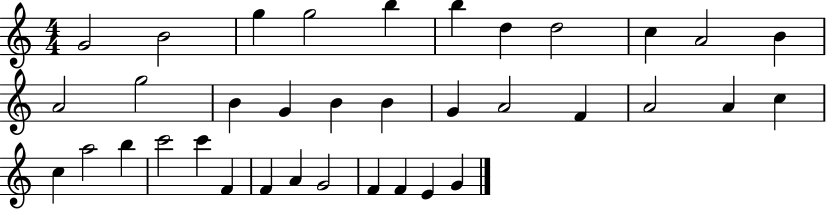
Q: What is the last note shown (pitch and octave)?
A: G4